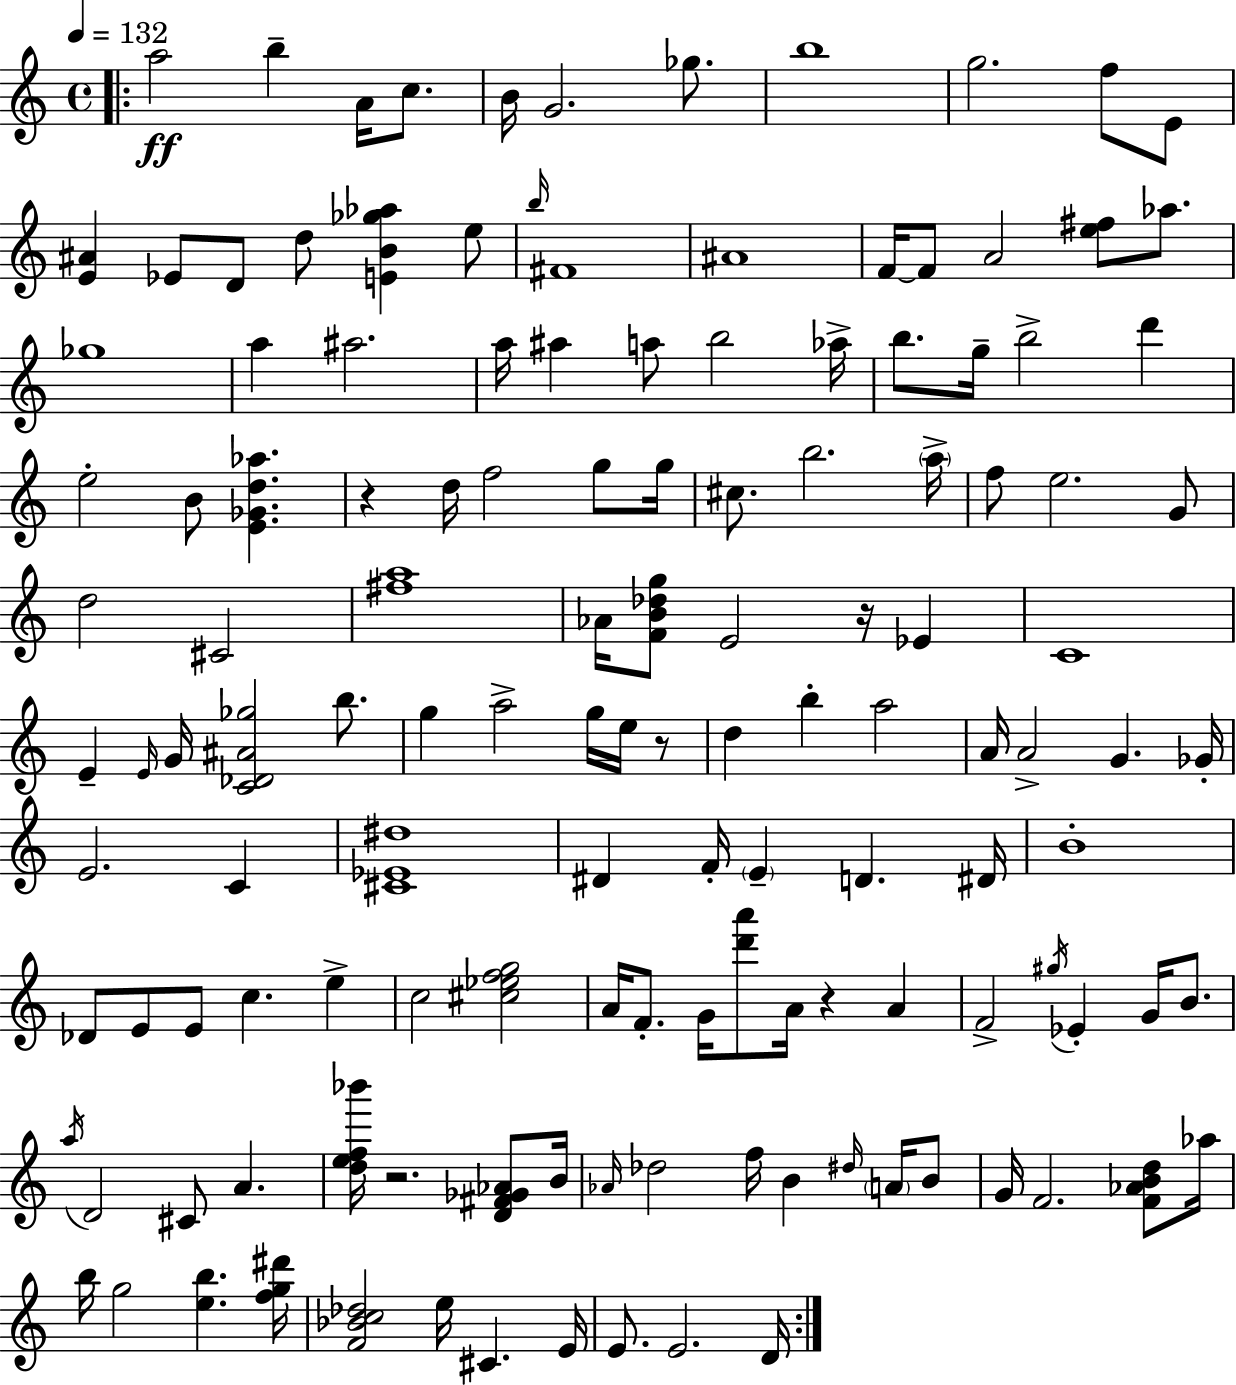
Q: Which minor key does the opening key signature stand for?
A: A minor